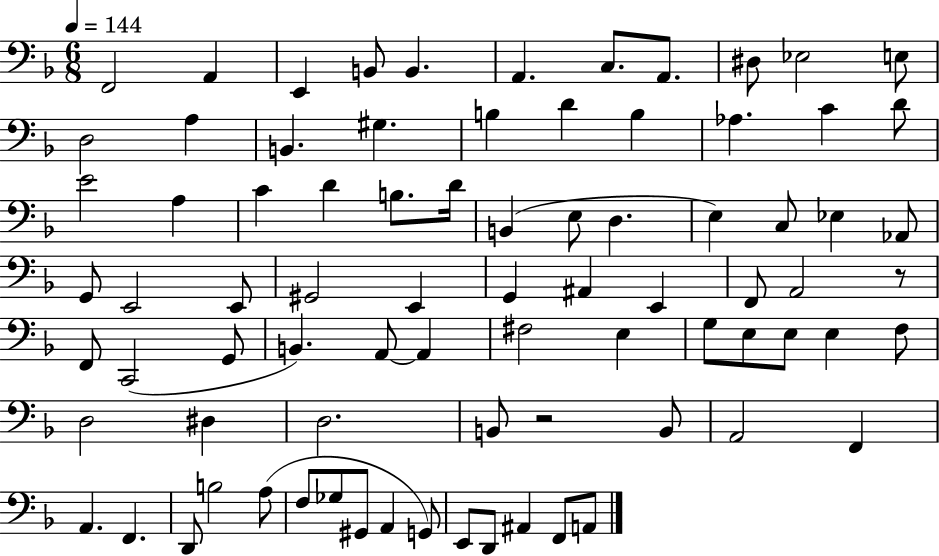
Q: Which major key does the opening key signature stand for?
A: F major